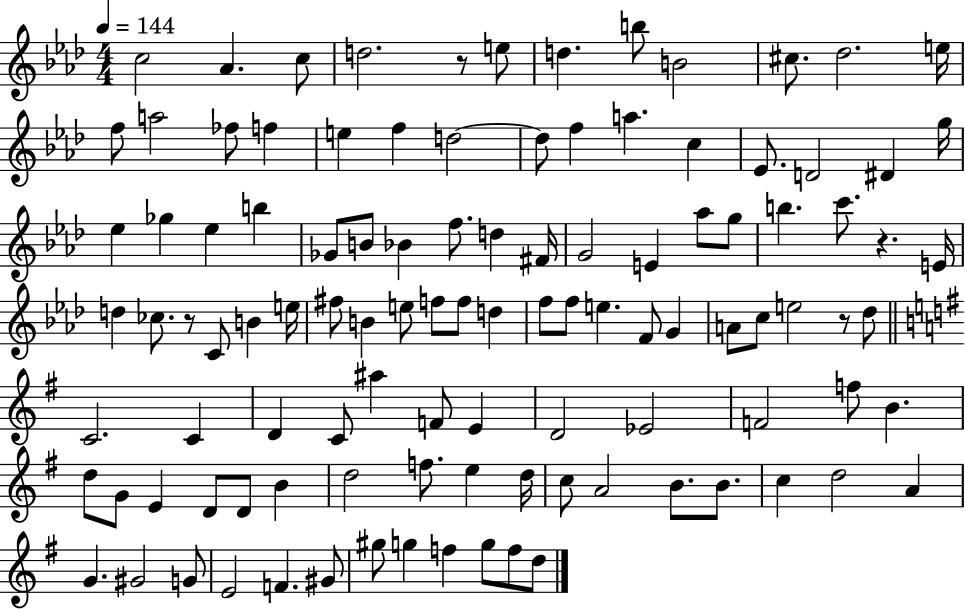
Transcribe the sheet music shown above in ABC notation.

X:1
T:
M:4/4
L:1/8
Q:1/4=144
K:Ab
c4 A3 c | =d6 z =e | =d3 =b =B4 | ^c3/2 d6 =e/2 |
f =a4 _f =f2 | =e2 f2 =d4- | =d f2 =a3 c2 | E3/2 =D4 ^D2 g/2 |
e2 _g2 e2 =b2 | _G =B _B2 f3/2 =d2 ^F/2 | G4 =E2 a g | =b3 c'3/2 z3 =E/2 |
=d2 _c3/2 z =C =B2 =e/2 | ^f =B2 =e =f =f =d2 | f f =e3 F G2 | =A c =e4 z d ||
K:G
C6 C2 | D2 C ^a2 =F E2 | D4 _E4 | =F4 =f B3 |
d G E2 D D B2 | d4 =f3/2 e2 d/2 | c A4 B3/2 B3/2 | c2 d4 A2 |
G3 ^G4 =G | E4 =F3 ^G | ^g =g2 =f2 =g =f d |]